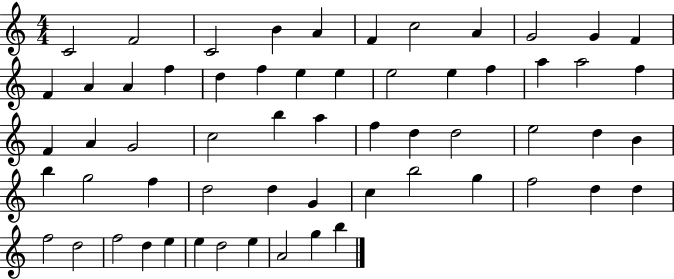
X:1
T:
M:4/4
L:1/8
K:C
C4 F4 | C4 B2 A2 | F2 c4 A2 | G4 G2 F2 |
F2 A2 A2 f2 | d2 f2 e2 e2 | e4 e2 f2 | a2 a4 f2 |
F2 A2 G4 | c4 b2 a2 | f2 d2 d4 | e4 d2 B2 |
b2 g4 f2 | d4 d2 G2 | c2 b4 g2 | f4 d2 d2 |
f4 d4 | f4 d2 e2 | e2 d4 e2 | A4 g2 b2 |]